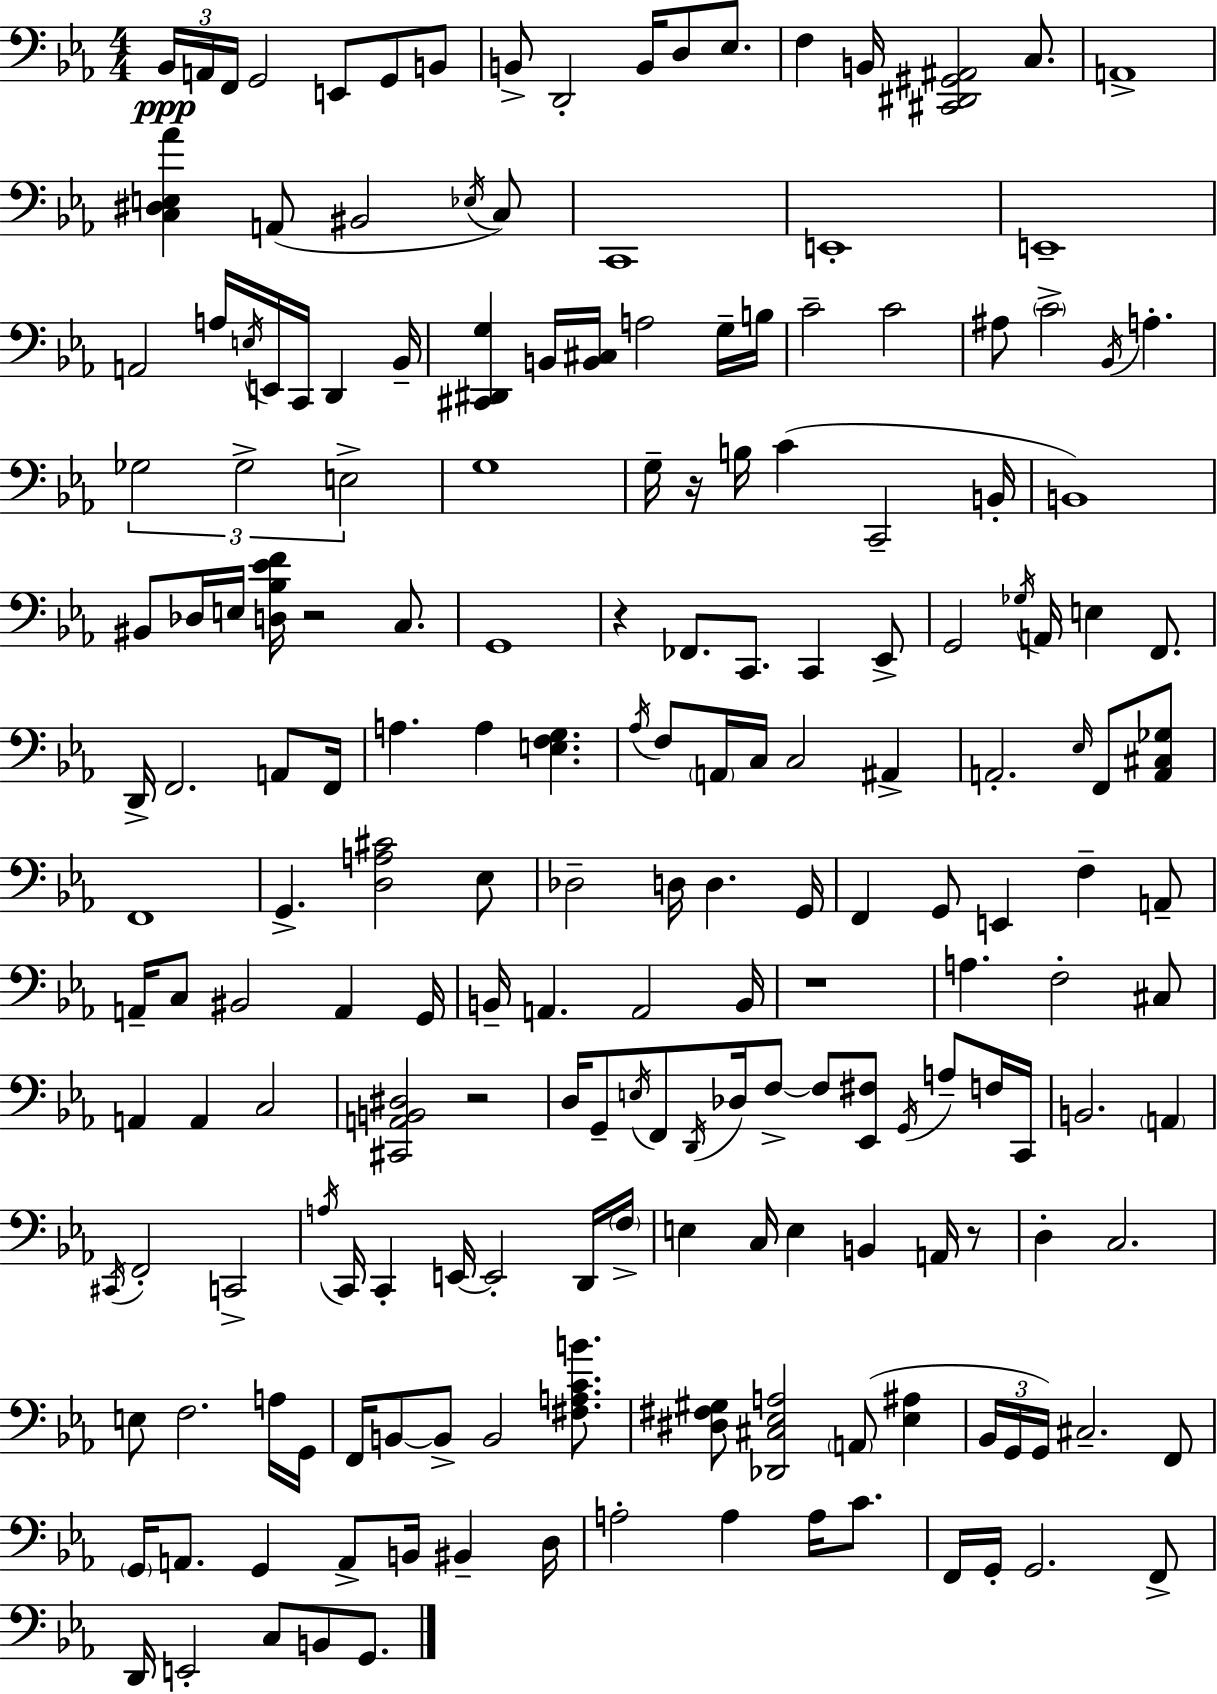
3(Bb2/s A2/s F2/s) G2/h E2/e G2/e B2/e B2/e D2/h B2/s D3/e Eb3/e. F3/q B2/s [C#2,D#2,G#2,A#2]/h C3/e. A2/w [C3,D#3,E3,Ab4]/q A2/e B#2/h {Eb3/s} C3/e C2/w E2/w E2/w A2/h A3/s {E3/s} E2/s C2/s D2/q Bb2/s [C#2,D#2,G3]/q B2/s [B2,C#3]/s A3/h G3/s B3/s C4/h C4/h A#3/e C4/h {Bb2/s} A3/q. 3(Gb3/h Gb3/h E3/h) G3/w G3/s R/s B3/s C4/q C2/h B2/s B2/w B#2/e Db3/s E3/s [D3,Bb3,Eb4,F4]/s R/h C3/e. G2/w R/q Fb2/e. C2/e. C2/q Eb2/e G2/h {Gb3/s} A2/s E3/q F2/e. D2/s F2/h. A2/e F2/s A3/q. A3/q [E3,F3,G3]/q. {Ab3/s} F3/e A2/s C3/s C3/h A#2/q A2/h. {Eb3/s} F2/e [A2,C#3,Gb3]/e F2/w G2/q. [D3,A3,C#4]/h Eb3/e Db3/h D3/s D3/q. G2/s F2/q G2/e E2/q F3/q A2/e A2/s C3/e B#2/h A2/q G2/s B2/s A2/q. A2/h B2/s R/w A3/q. F3/h C#3/e A2/q A2/q C3/h [C#2,A2,B2,D#3]/h R/h D3/s G2/e {E3/s} F2/e {D2/s} Db3/s F3/e F3/e [Eb2,F#3]/e {G2/s} A3/e F3/s C2/s B2/h. A2/q {C#2/s} F2/h C2/h {A3/s} C2/s C2/q E2/s E2/h D2/s F3/s E3/q C3/s E3/q B2/q A2/s R/e D3/q C3/h. E3/e F3/h. A3/s G2/s F2/s B2/e B2/e B2/h [F#3,A3,C4,B4]/e. [D#3,F#3,G#3]/e [Db2,C#3,Eb3,A3]/h A2/e [Eb3,A#3]/q 3(Bb2/s G2/s G2/s) C#3/h. F2/e G2/s A2/e. G2/q A2/e B2/s B#2/q D3/s A3/h A3/q A3/s C4/e. F2/s G2/s G2/h. F2/e D2/s E2/h C3/e B2/e G2/e.